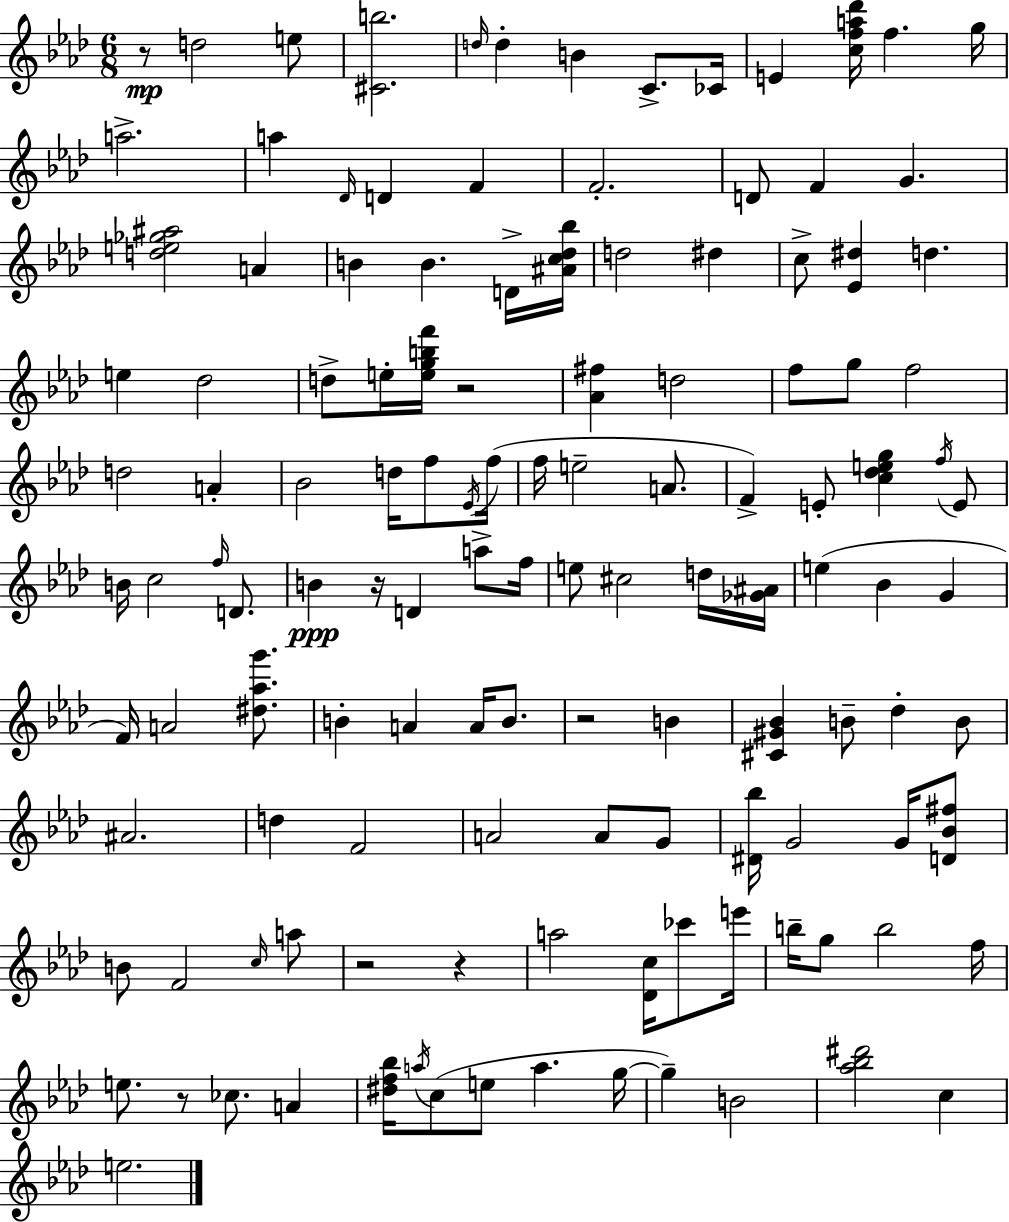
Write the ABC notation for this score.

X:1
T:
M:6/8
L:1/8
K:Fm
!mp!z =d4 =e | [^C=b]6 | {=d/2} .=d2 =B2 !accent!C3/2 _C/2 | =E2 [cf=ad']/2 f3 g/2 |
!accent!=a6 | =a2 {D/2} =D2 F2 | .F6 | =D F2 G3 |
[=d=e_g^a]4 =A2 | =B2 =B3 !accent!=D/2 [^Ac_d_b]/2 | =d4 ^d2 | !accent!c [E^d]2 =d3 |
=e2 d4 | !accent!=d .=e/2 [=eg=bf']/2 z4 | [A^f]2 =d4 | f g f4 |
=d4 .=A2 | B4 =d/2 f {/E/2} (f/2 | f/2 !tenuto!=e4 =A3/2 | !accent!F2) .=E [cd=eg]2 {/f/2} =E |
=B/2 c4 {f/2} =D3/2 | !ppp!=B2 z/2 =D2 !accent!=a f/2 | =e ^c4 =d/2 [_G^A]/2 | (=e2 B2 G2 |
F/2) =A4 [^d_ag']3/2 | .=B2 =A2 =A/2 =B3/2 | z4 =B2 | [^C^GB]2 !tenuto!=B .d2 =B |
^A6 | =d2 F4 | =A4 =A G | [^Db]/2 G4 G/2 [=DB^f] |
=B F4 {c/2} =a | z4 z2 | =a4 [Dc]/2 _c' =e'/2 | !tenuto!=b/2 g =b4 f/2 |
=e3/2 z _c3/2 =A2 | [^dfb]/2 {/=a/2} (c =e =a3 g/2- | !tenuto!g2) =B4 | [ab^d']4 c2 |
=e6 |]